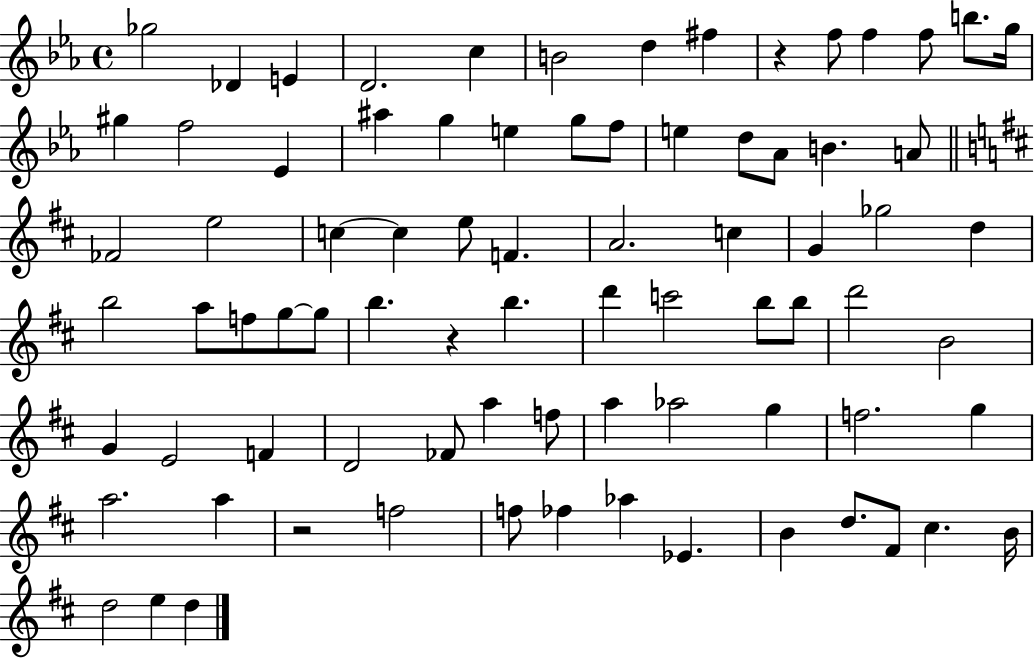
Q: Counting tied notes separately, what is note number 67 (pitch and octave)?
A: Fb5